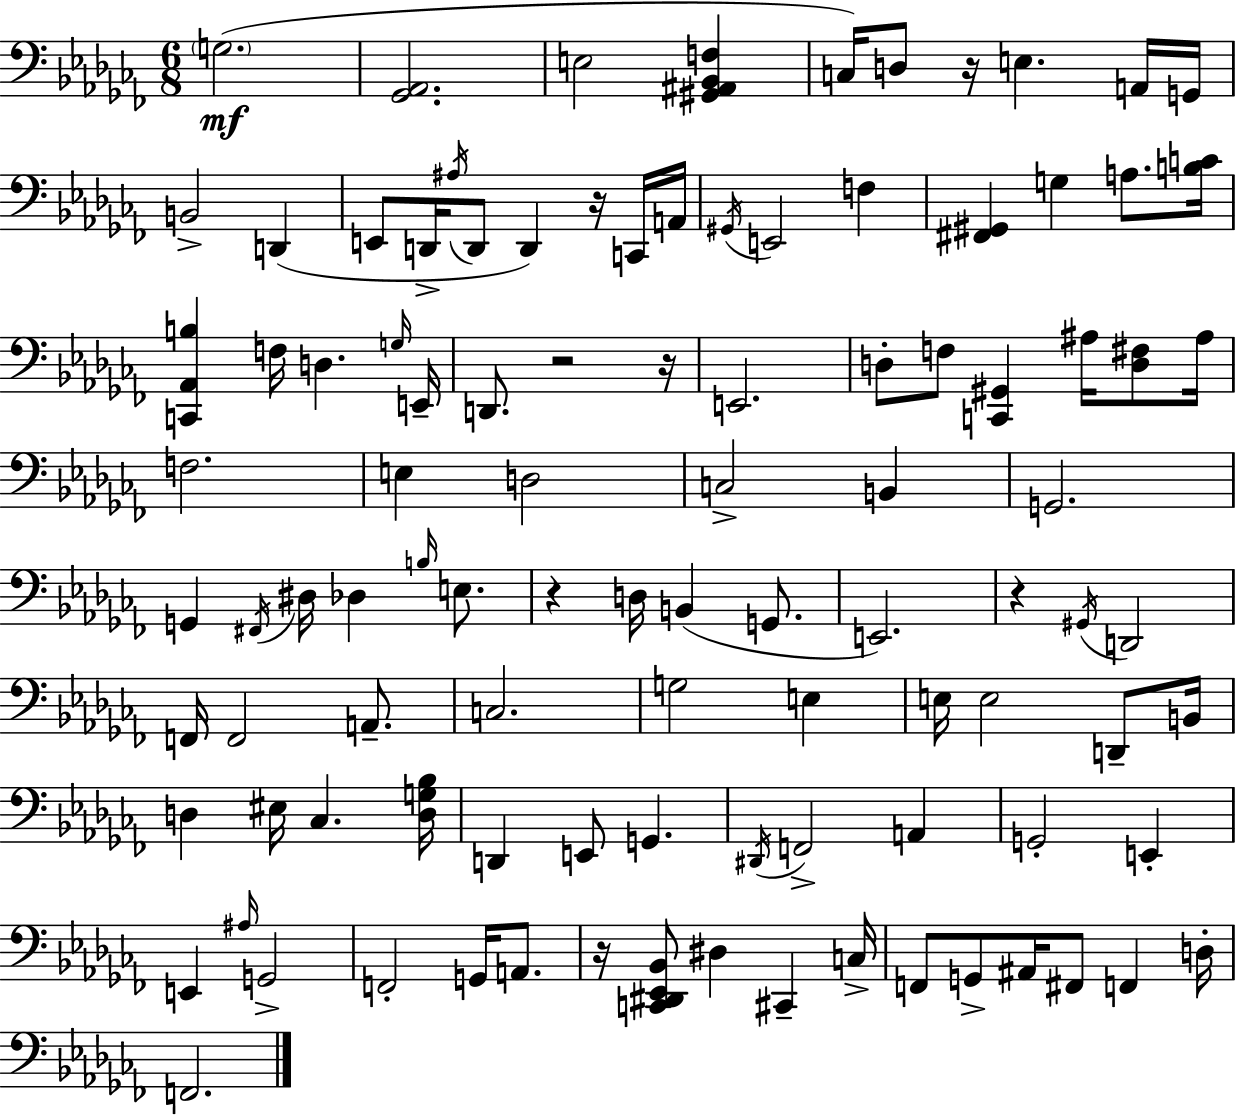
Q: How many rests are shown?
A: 7